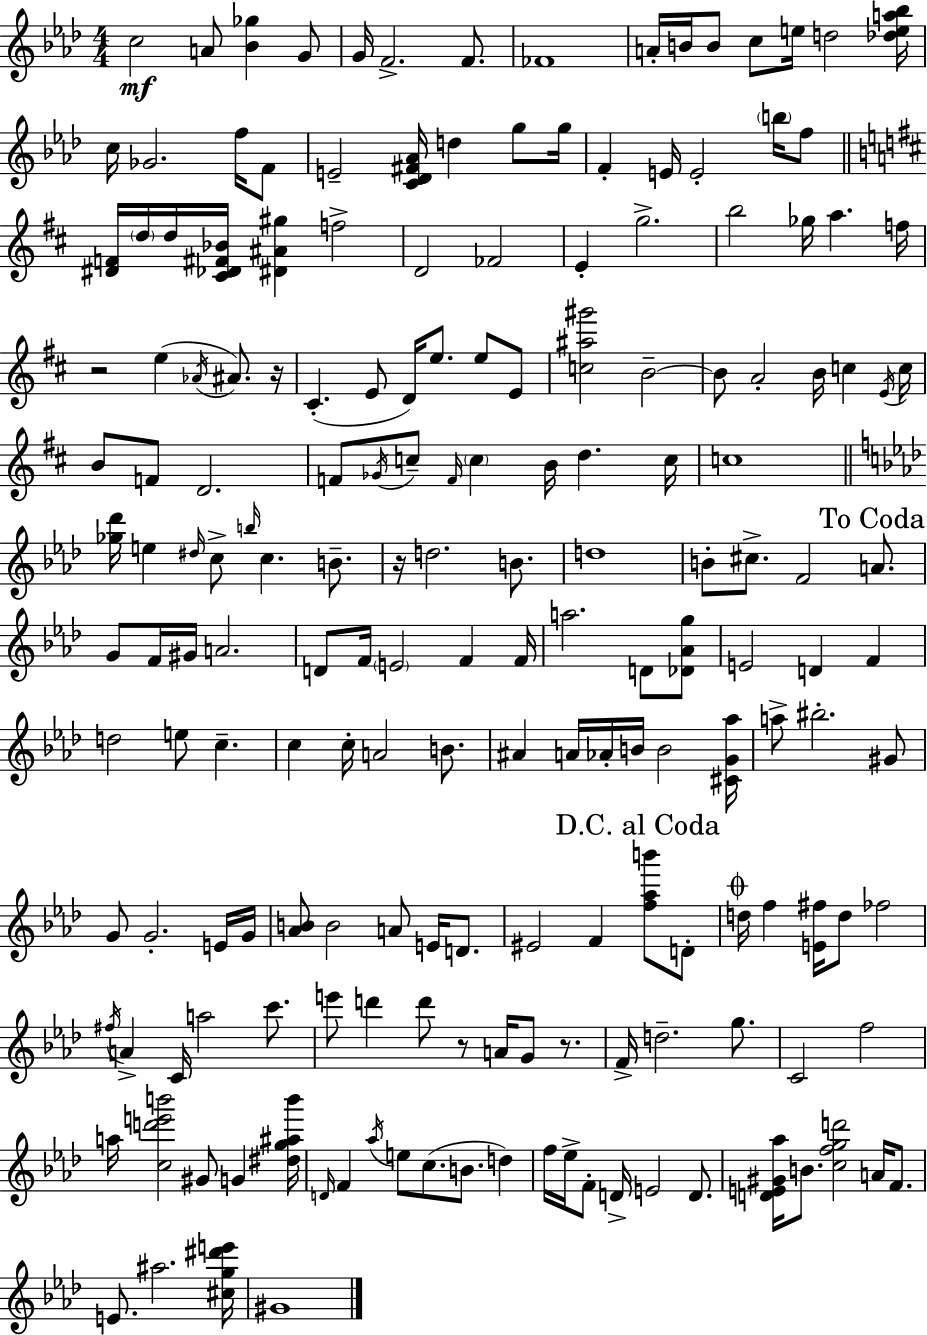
X:1
T:
M:4/4
L:1/8
K:Ab
!mf!c4 =A [B_g]2 =G | G/2 !accent!F6 F3/2 | _F8 | .=A/2 =B/2 =B c =e/2 =d4 [_d=e=a_b]/2 |
c/2 _G6 f/2 F | !tenuto!=E4 [CD^FA]/2 =d2 g g/2 | .F2 =E/2 .=E4 =b/2 f ||
K:D
[^D=F]/2 =d/2 =d/2 [C_D^F_B]/2 [^D^A^g]2 !accent!=f4 | D4 _F4 | .E2 !accent!g6 | b4 _g/2 a3 =f/2 |
z4 (e2 {/_A/2} ^A3/2) z/2 | (.C3 E D/2) e3/2 e E | [=c^a^g']4 !tenuto!B4- | B .A4 B/2 =c2 {/E/2} =c/2 |
B =F D6 | =F {/_G/2} !tenuto!=c {=F/2} =c2 B/2 d3 =c/2 | =c8 ||
K:Fm
[_gd']/2 =e2 {^d/2} !accent!c {=b/2} c3 !tenuto!=B3/2 | z/2 =d6 =B3/2 | =d8 | .=B !accent!^c3/2 F4 =A3/2 "^To Coda"|
G F/2 ^G/2 =A6 | =D F/2 =E4 F2 F/2 | =a6 =D [_D_Ag] | =E4 =D2 F2 |
=d4 =e !tenuto!c3 | c2 .c/2 =A4 =B3/2 | ^A2 =A/2 ._A/2 =B/2 =B4 [^CG_a]/2 | !accent!=a .^b6 ^G |
G .G6 =E/2 G/2 | [A=B] =B4 =A =E/2 =D3/2 | ^E4 F2 [fa=b'] .=D "^D.C. al Coda"| !coda!=d/2 f2 [=E^f]/2 =d _f4 |
{/^f/2} !accent!=A2 C/2 =a4 c'3/2 | =e' =d'2 =d' z =A/2 G z3/2 | !accent!F/2 !tenuto!=d6 g3/2 | C4 f4 |
=a/2 [c=d'=e'=b']4 ^G =G2 [^d=g^a=b']/2 | {=D/2} F2 {/a/2} =e (c3/2 =B3/2 =d2) | f/2 !accent!e/2 .F !accent!=D/2 =E4 =D3/2 | [=D=E^Ga]/2 =B3/2 [cf=g=d']4 =A/2 F3/2 |
=E3/2 ^a6 [^cg^d'=e']/2 | ^G8 |]